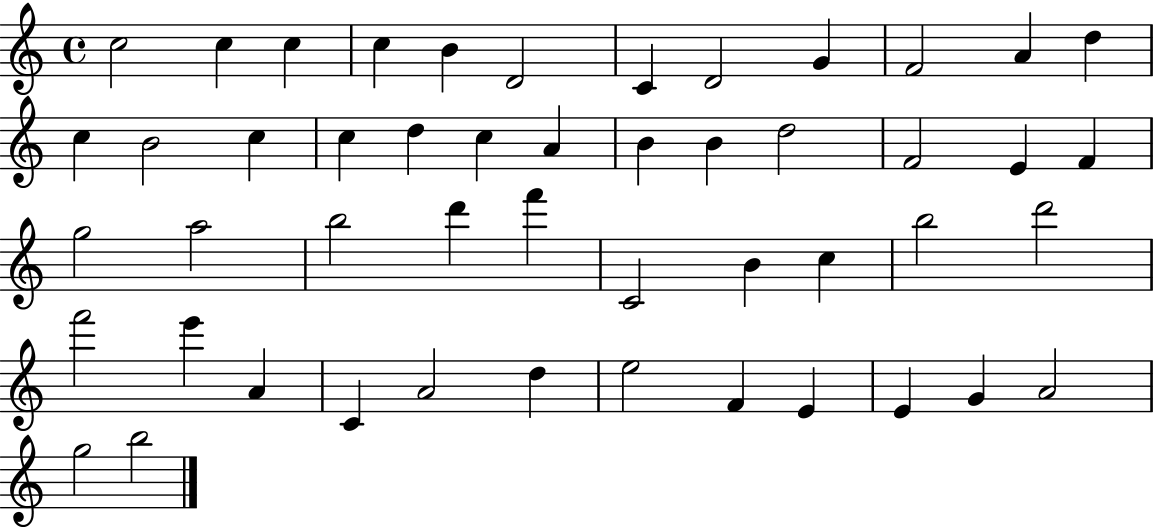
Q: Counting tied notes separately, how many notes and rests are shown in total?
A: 49